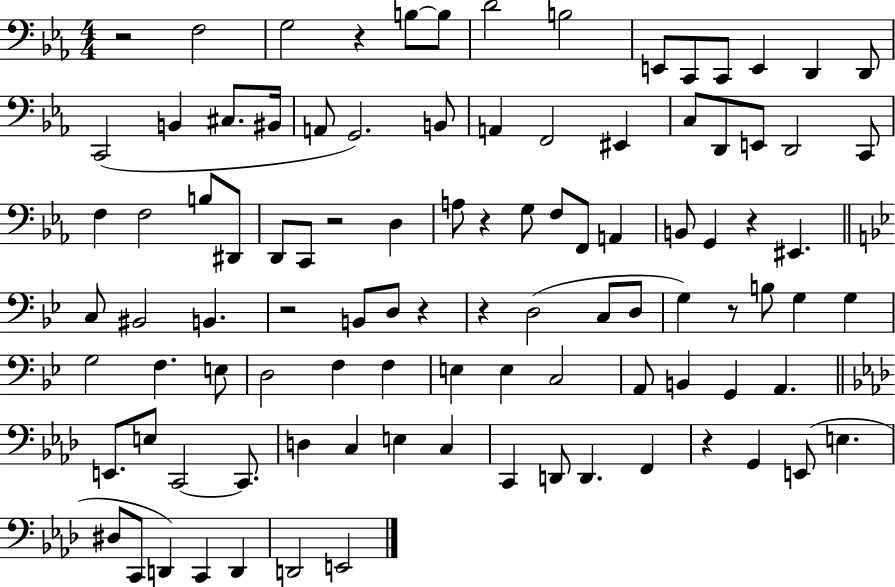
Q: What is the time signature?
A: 4/4